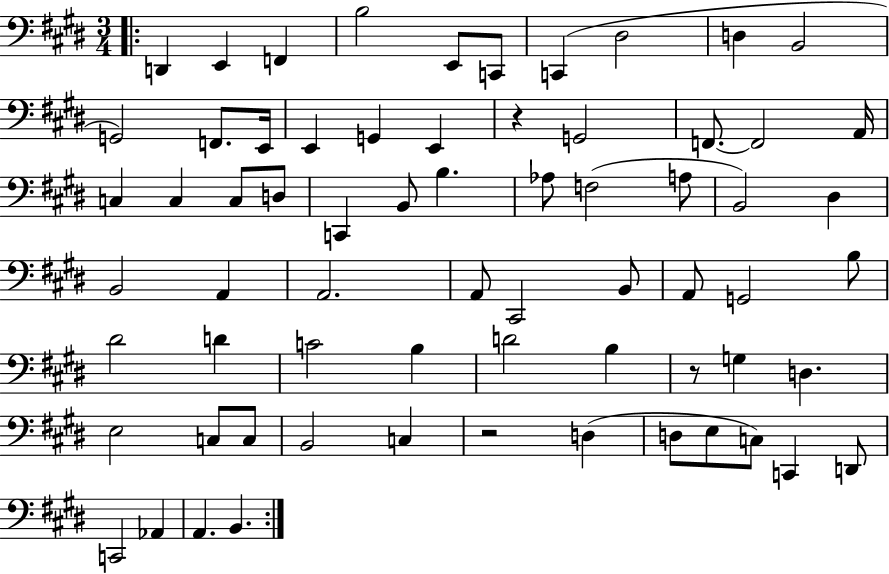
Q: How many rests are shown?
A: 3